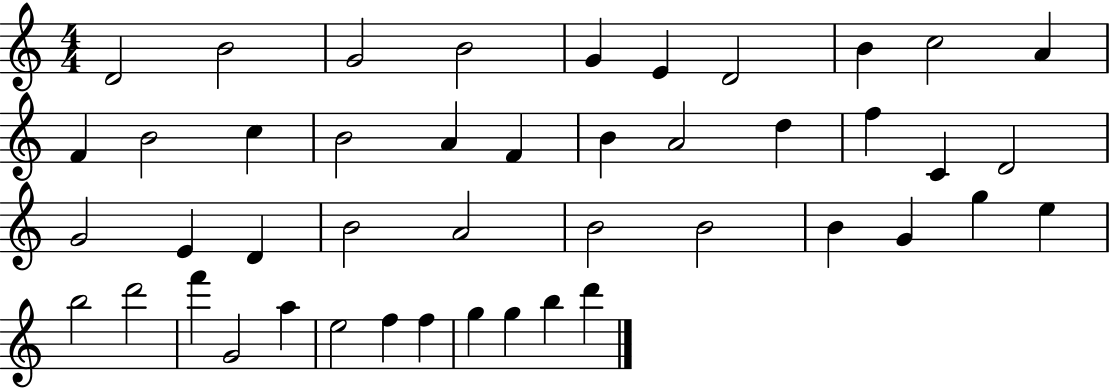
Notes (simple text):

D4/h B4/h G4/h B4/h G4/q E4/q D4/h B4/q C5/h A4/q F4/q B4/h C5/q B4/h A4/q F4/q B4/q A4/h D5/q F5/q C4/q D4/h G4/h E4/q D4/q B4/h A4/h B4/h B4/h B4/q G4/q G5/q E5/q B5/h D6/h F6/q G4/h A5/q E5/h F5/q F5/q G5/q G5/q B5/q D6/q